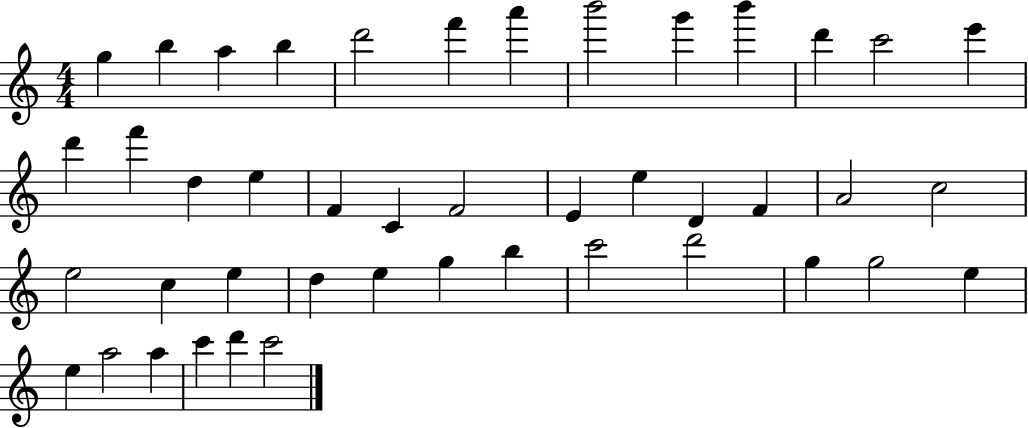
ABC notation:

X:1
T:
M:4/4
L:1/8
K:C
g2 b2 a2 b2 | d'4 f'2 a'2 | b'4 g'2 b'2 | d'2 c'4 e'2 |
d'2 f'2 d2 e2 | F2 C2 F4 | E2 e2 D2 F2 | A4 c4 |
e4 c2 e2 | d2 e2 g2 b2 | c'4 d'4 | g2 g4 e2 |
e2 a4 a2 | c'2 d'2 c'4 |]